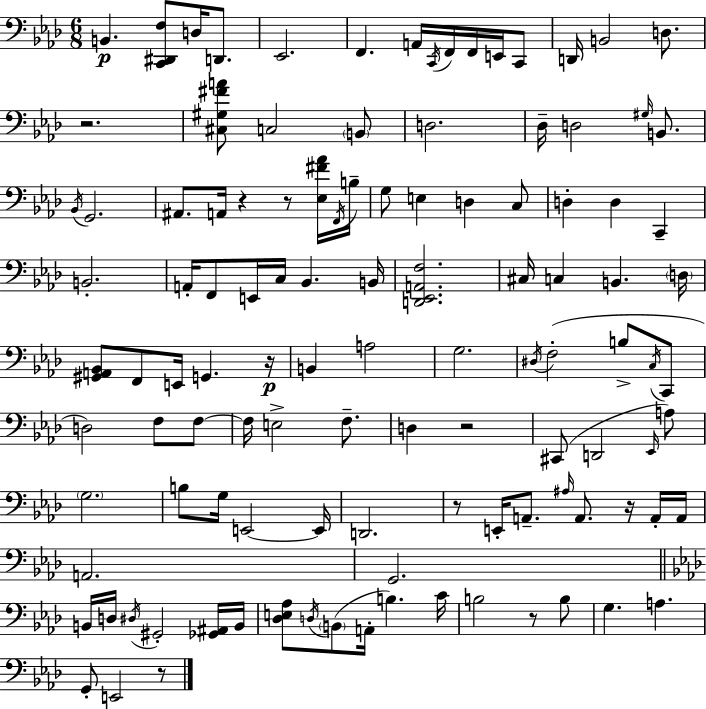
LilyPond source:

{
  \clef bass
  \numericTimeSignature
  \time 6/8
  \key f \minor
  b,4.\p <c, dis, f>8 d16 d,8. | ees,2. | f,4. a,16 \acciaccatura { c,16 } f,16 f,16 e,16 c,8 | d,16 b,2 d8. | \break r2. | <cis gis fis' a'>8 c2 \parenthesize b,8 | d2. | des16-- d2 \grace { gis16 } b,8. | \break \acciaccatura { bes,16 } g,2. | ais,8. a,16 r4 r8 <ees fis' aes'>16 \acciaccatura { f,16 } b16-- | g8 e4 d4 c8 | d4-. d4 c,4-- | \break b,2.-. | a,16-. f,8 e,16 c16 bes,4. b,16 | <d, ees, a, f>2. | cis16 c4 b,4. \parenthesize d16 | \break <gis, a, bes,>8 f,8 e,16 g,4. r16\p | b,4 a2 | g2. | \acciaccatura { dis16 } f2-.( b8-> \acciaccatura { c16 } c,8 | \break d2) f8 f8~ | f16 e2-> f8.-- | d4 r2 | cis,8( d,2 \grace { ees,16 }) a8 | \break \parenthesize g2. | b8 g16 e,2~ e,16 | d,2. | r8 e,16-. a,8.-- \grace { ais16 } a,8. r16 a,16-. a,16 | \break a,2. | g,2. | \bar "||" \break \key f \minor b,16 d16 \acciaccatura { dis16 } gis,2-. <ges, ais,>16 b,16 | <des e aes>8 \acciaccatura { d16 }( \parenthesize b,8 a,16-. b4.) c'16 | b2 r8 b8 | g4. a4. | \break g,8-. e,2 r8 | \bar "|."
}